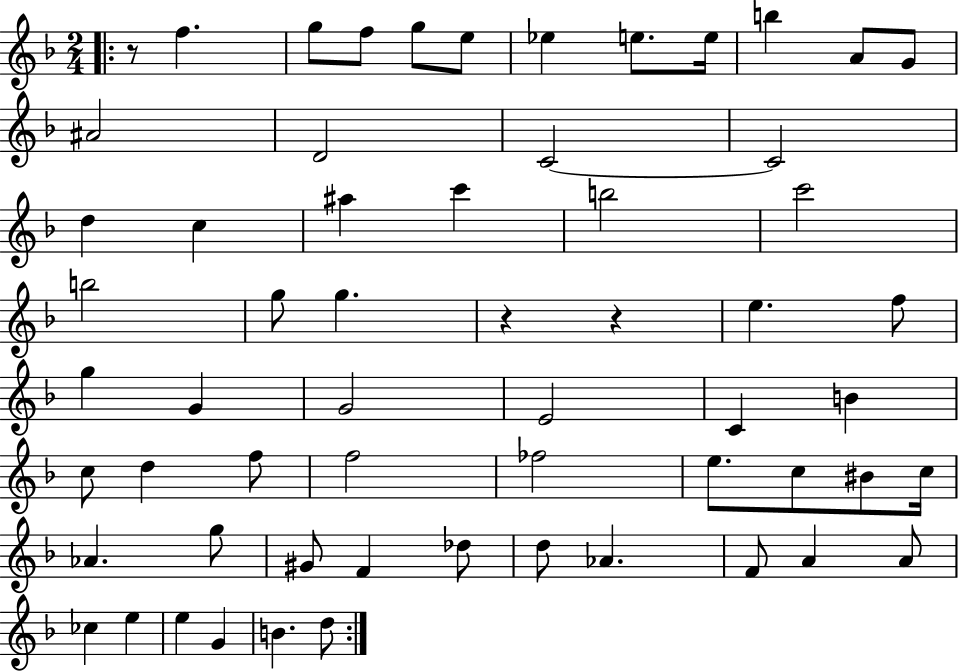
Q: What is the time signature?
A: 2/4